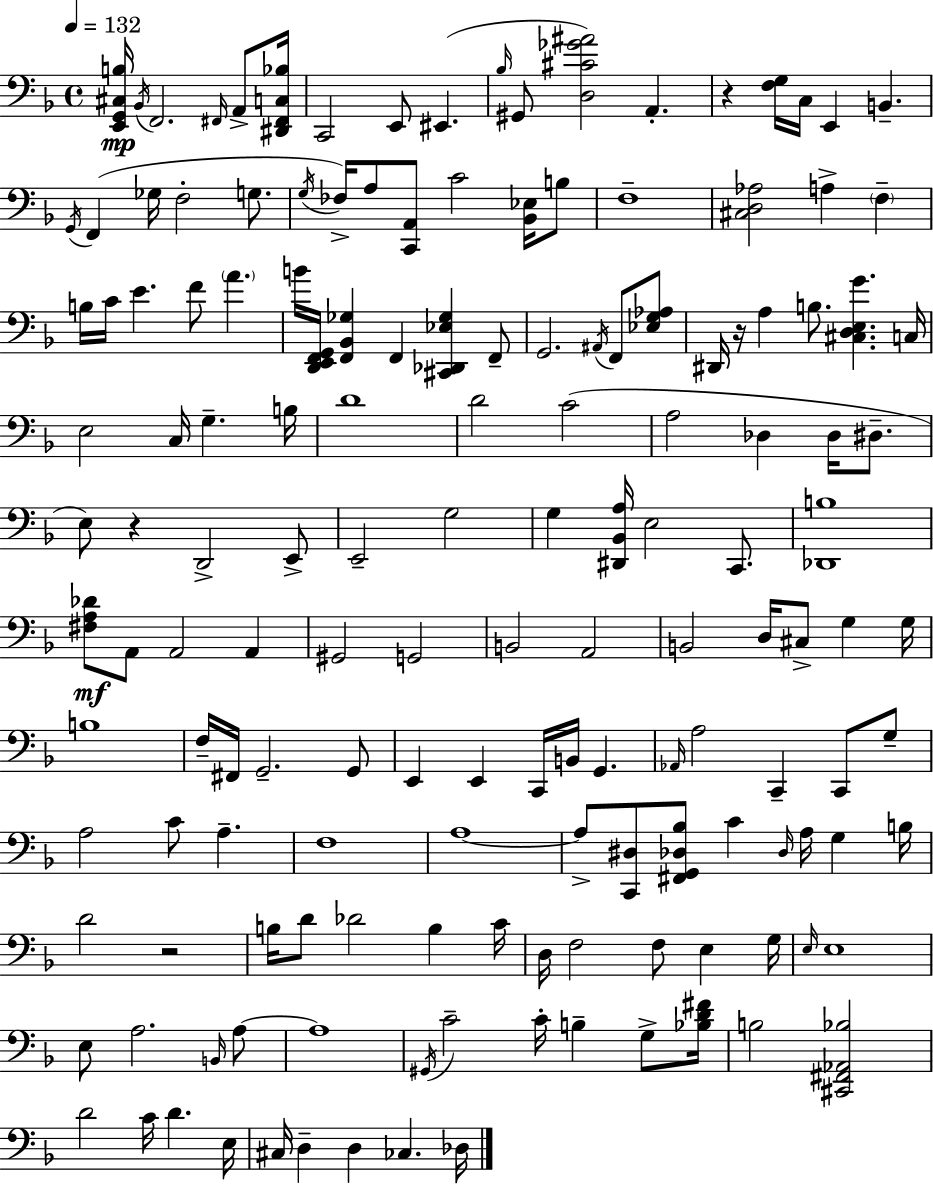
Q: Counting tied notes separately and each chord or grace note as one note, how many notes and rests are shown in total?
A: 154